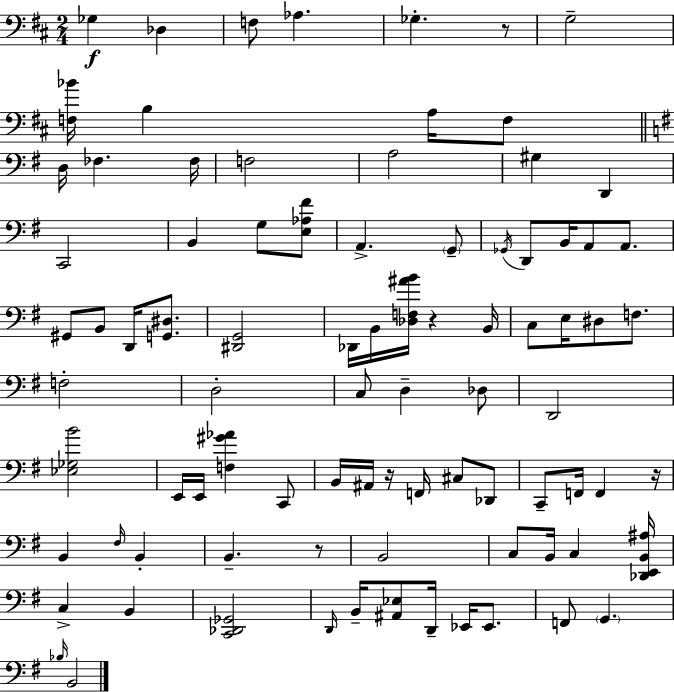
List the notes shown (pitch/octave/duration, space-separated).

Gb3/q Db3/q F3/e Ab3/q. Gb3/q. R/e G3/h [F3,Bb4]/s B3/q A3/s F3/e D3/s Fb3/q. Fb3/s F3/h A3/h G#3/q D2/q C2/h B2/q G3/e [E3,Ab3,F#4]/e A2/q. G2/e {Gb2/s} D2/e B2/s A2/e A2/e. G#2/e B2/e D2/s [G2,D#3]/e. [D#2,G2]/h Db2/s B2/s [Db3,F3,A#4,B4]/s R/q B2/s C3/e E3/s D#3/e F3/e. F3/h D3/h C3/e D3/q Db3/e D2/h [Eb3,Gb3,B4]/h E2/s E2/s [F3,G#4,Ab4]/q C2/e B2/s A#2/s R/s F2/s C#3/e Db2/e C2/e F2/s F2/q R/s B2/q {F#3/s} B2/q B2/q. R/e B2/h C3/e B2/s C3/q [Db2,E2,B2,A#3]/s C3/q B2/q [C2,Db2,Gb2]/h {D2/s} B2/s [A#2,Eb3]/e D2/s Eb2/s Eb2/e. F2/e G2/q. {Bb3/s} B2/h